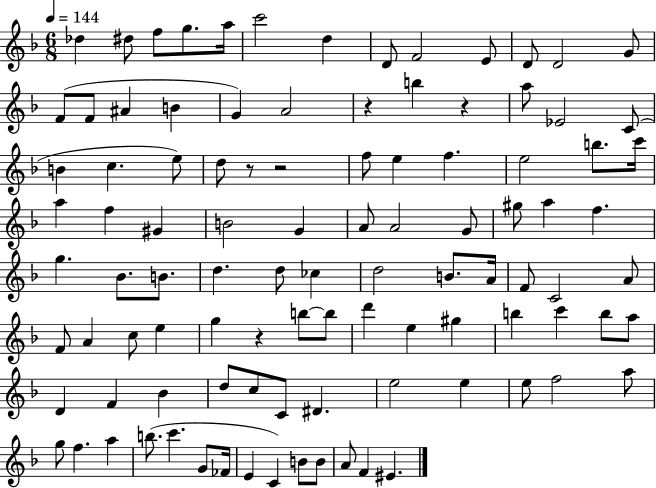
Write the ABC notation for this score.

X:1
T:
M:6/8
L:1/8
Q:1/4=144
K:F
_d2 ^d f g3/2 a/2 | c'4 d2 | D F4 E | D D4 G |
(F F ^A2 =B2 | G2) A4 | z2 =b2 z2 | a _E4 (C |
=B2 c3 e) | d z z4 | f e2 f3 | e4 =b3/2 c'/2 |
a2 f2 ^G2 | =B4 G2 | A A4 G | ^g a2 f3 |
g3 B3/2 =B3/2 | d3 d _c2 | d4 =B3/2 A/2 | F C4 A |
F A2 c e2 | g2 z2 =b- =b | d'2 e2 ^g2 | =b2 c'2 =b a |
D2 F2 B2 | d c C ^D3 | e4 e2 | e f4 a |
g f3 a2 | (=b3/2 c'3 G _F/2 | E2 C2) =B =B | A F2 ^E3 |]